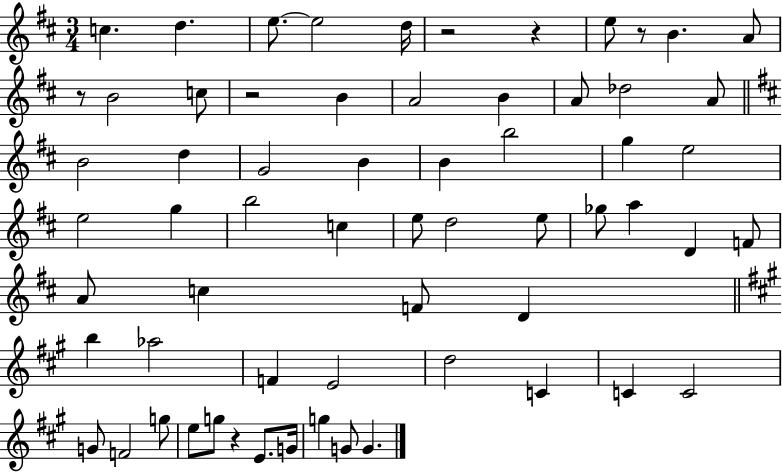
{
  \clef treble
  \numericTimeSignature
  \time 3/4
  \key d \major
  c''4. d''4. | e''8.~ e''2 d''16 | r2 r4 | e''8 r8 b'4. a'8 | \break r8 b'2 c''8 | r2 b'4 | a'2 b'4 | a'8 des''2 a'8 | \break \bar "||" \break \key b \minor b'2 d''4 | g'2 b'4 | b'4 b''2 | g''4 e''2 | \break e''2 g''4 | b''2 c''4 | e''8 d''2 e''8 | ges''8 a''4 d'4 f'8 | \break a'8 c''4 f'8 d'4 | \bar "||" \break \key a \major b''4 aes''2 | f'4 e'2 | d''2 c'4 | c'4 c'2 | \break g'8 f'2 g''8 | e''8 g''8 r4 e'8. g'16 | g''4 g'8 g'4. | \bar "|."
}